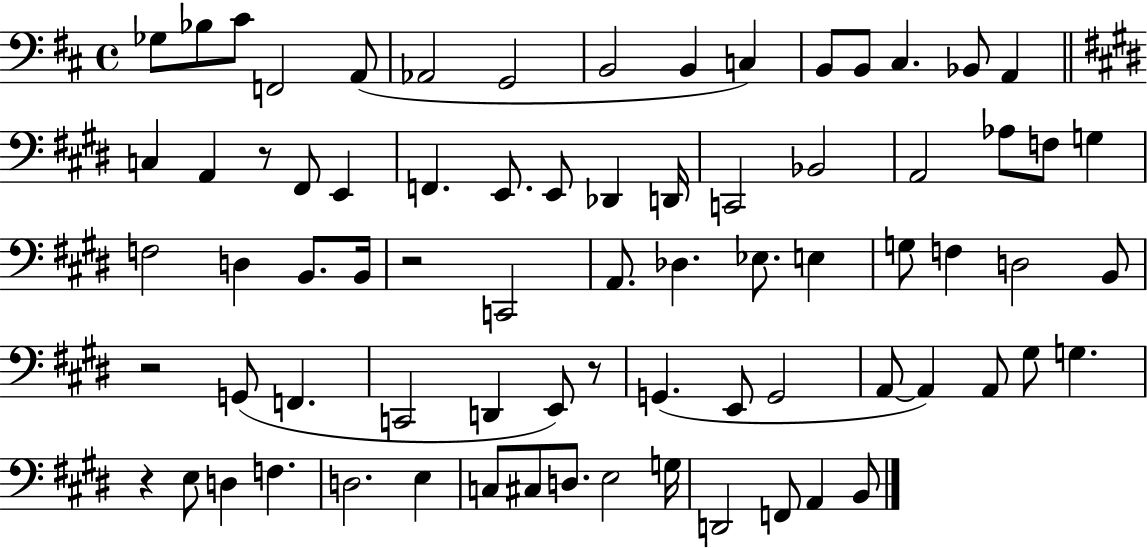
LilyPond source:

{
  \clef bass
  \time 4/4
  \defaultTimeSignature
  \key d \major
  ges8 bes8 cis'8 f,2 a,8( | aes,2 g,2 | b,2 b,4 c4) | b,8 b,8 cis4. bes,8 a,4 | \break \bar "||" \break \key e \major c4 a,4 r8 fis,8 e,4 | f,4. e,8. e,8 des,4 d,16 | c,2 bes,2 | a,2 aes8 f8 g4 | \break f2 d4 b,8. b,16 | r2 c,2 | a,8. des4. ees8. e4 | g8 f4 d2 b,8 | \break r2 g,8( f,4. | c,2 d,4 e,8) r8 | g,4.( e,8 g,2 | a,8~ a,4) a,8 gis8 g4. | \break r4 e8 d4 f4. | d2. e4 | c8 cis8 d8. e2 g16 | d,2 f,8 a,4 b,8 | \break \bar "|."
}